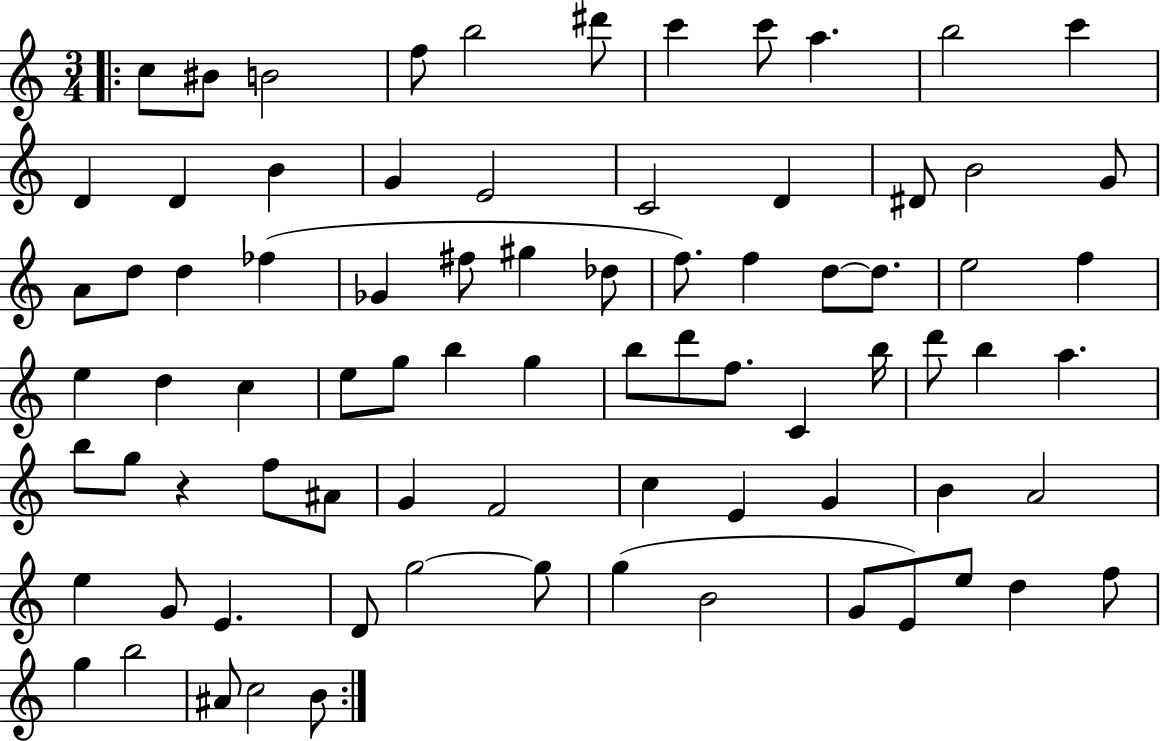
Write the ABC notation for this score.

X:1
T:
M:3/4
L:1/8
K:C
|: c ^B =B4 | f b4 ^d' | c'2 c' a3 | b4 c'2 |
D2 D2 B2 | G2 E4 | C4 D2 | ^D B4 G |
A d d2 (_f2 | _G2 ^f ^g2 _d | f3/2) f2 d- d3/2 | e4 f2 |
e2 d2 c2 | e g b2 g2 | b d' f3/2 C2 b/2 | d' b2 a3 |
b g z2 f ^A | G2 F4 | c2 E2 G2 | B2 A4 |
e2 G E3 | D g4- g | (g2 B4 | G E) e d2 f |
g2 b4 | ^A c4 B :|